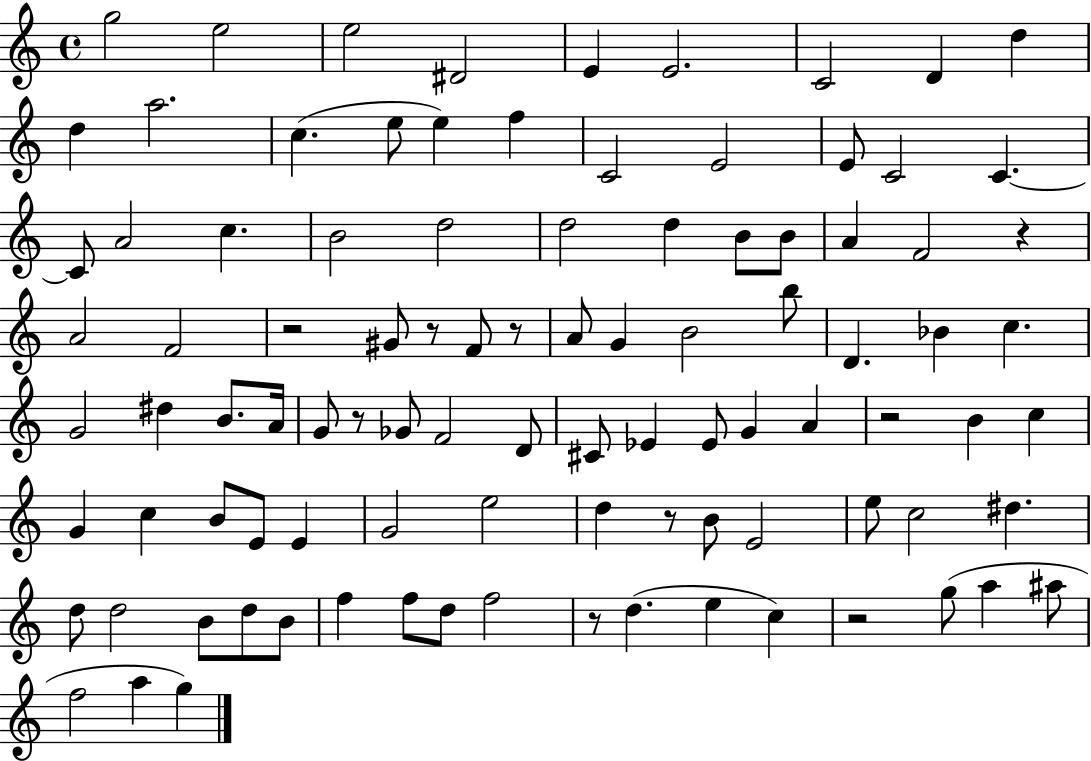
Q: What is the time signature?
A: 4/4